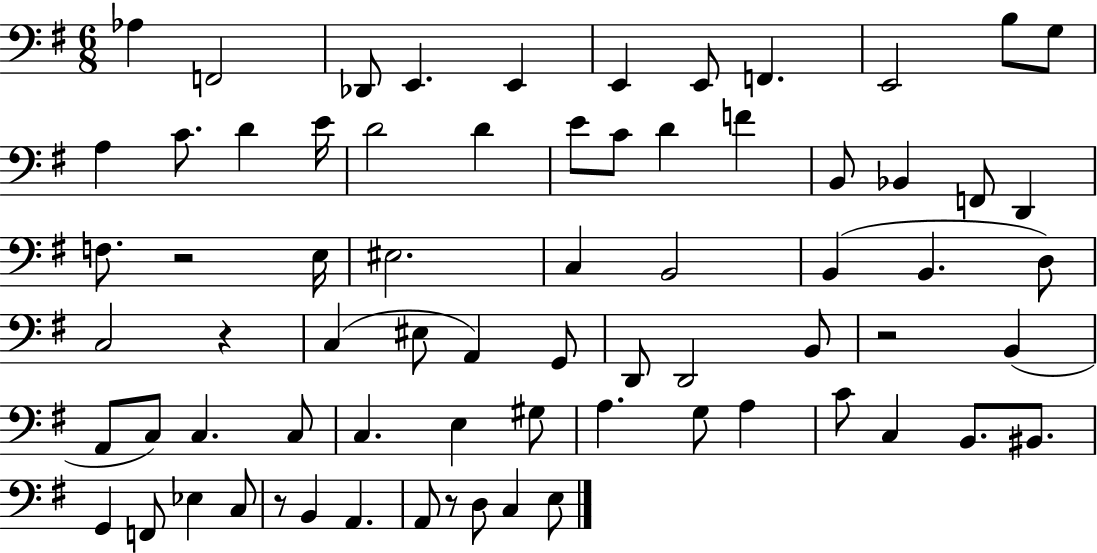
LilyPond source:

{
  \clef bass
  \numericTimeSignature
  \time 6/8
  \key g \major
  aes4 f,2 | des,8 e,4. e,4 | e,4 e,8 f,4. | e,2 b8 g8 | \break a4 c'8. d'4 e'16 | d'2 d'4 | e'8 c'8 d'4 f'4 | b,8 bes,4 f,8 d,4 | \break f8. r2 e16 | eis2. | c4 b,2 | b,4( b,4. d8) | \break c2 r4 | c4( eis8 a,4) g,8 | d,8 d,2 b,8 | r2 b,4( | \break a,8 c8) c4. c8 | c4. e4 gis8 | a4. g8 a4 | c'8 c4 b,8. bis,8. | \break g,4 f,8 ees4 c8 | r8 b,4 a,4. | a,8 r8 d8 c4 e8 | \bar "|."
}